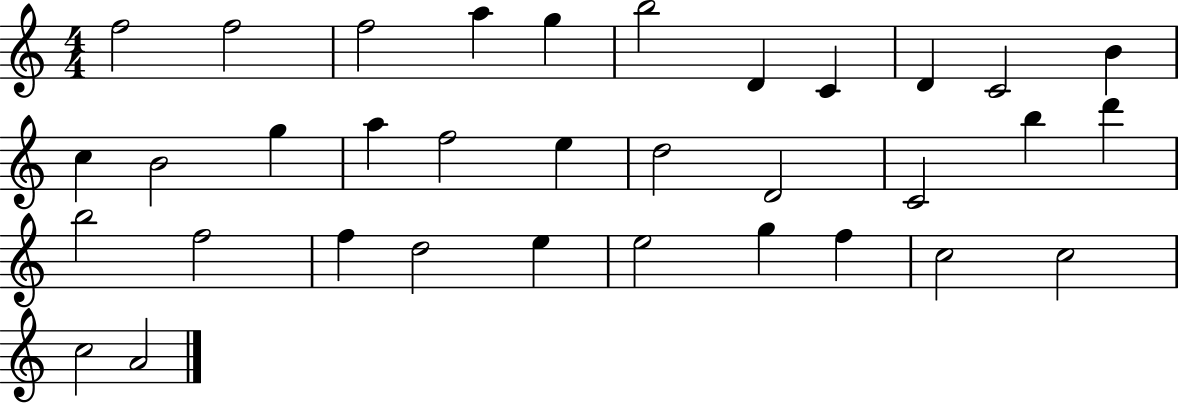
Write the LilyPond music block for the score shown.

{
  \clef treble
  \numericTimeSignature
  \time 4/4
  \key c \major
  f''2 f''2 | f''2 a''4 g''4 | b''2 d'4 c'4 | d'4 c'2 b'4 | \break c''4 b'2 g''4 | a''4 f''2 e''4 | d''2 d'2 | c'2 b''4 d'''4 | \break b''2 f''2 | f''4 d''2 e''4 | e''2 g''4 f''4 | c''2 c''2 | \break c''2 a'2 | \bar "|."
}